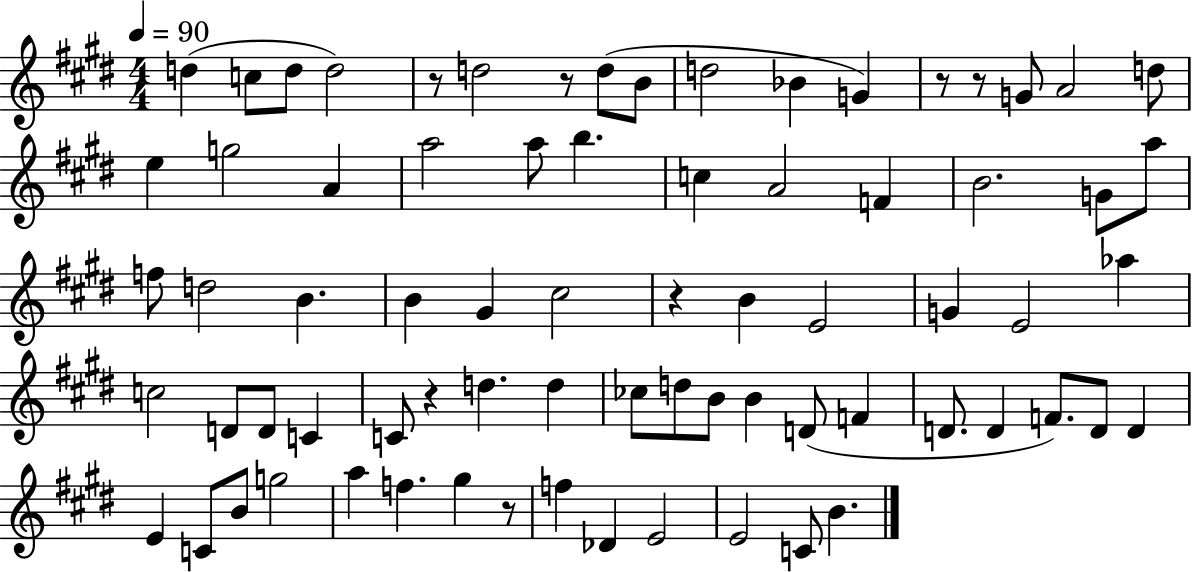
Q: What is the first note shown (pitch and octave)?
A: D5